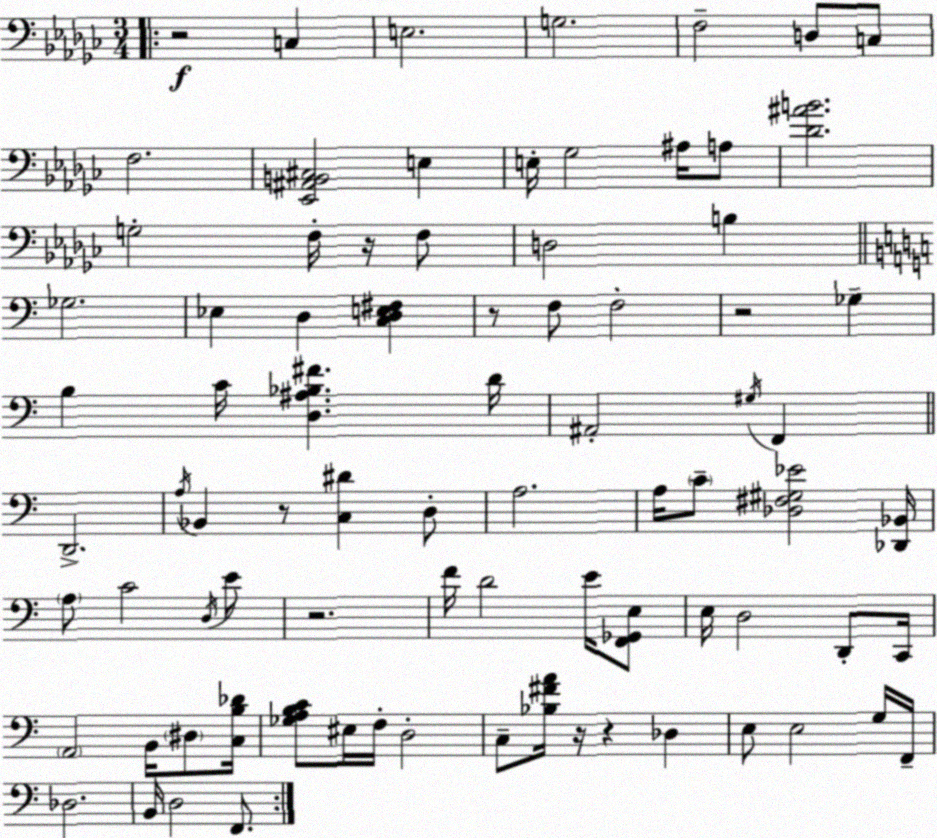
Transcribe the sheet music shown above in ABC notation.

X:1
T:
M:3/4
L:1/8
K:Ebm clef=bass
|: !f!z4 =C,2 | =E,6 | =G,6 | !tenuto!F,4 =D, =C, |
F,6 | [E,,^A,,=B,,^C,]4 =E,2 | .=E,/2 G,4 ^A,/2 =A, | [D^A=B]6 |
.=G,4 .F,/2 z/2 F, | =D,4 =B,2 ||
K:C clef=bass
_G,6 | _E,2 D,2 [C,D,=E,^F,]2 | z F, .F,4 | z4 !tenuto!_G,2 |
B,2 C/2 [D,^A,_B,^F]3 D/2 | .^A,,4 {/^G,/2} F,,2 ||
K:Am clef=bass
!accent!D,,6 | {/A,/2} _B,,2 z [C,^D]2 .=D, | A,6 | A,/2 !tenuto!C [_D,^F,^G,_E]4 [_D,,_B,,]/2 |
A, C4 {/D,/2} E | z6 | F/2 D4 E/2 [F,,_G,,E,] | E,/2 D,4 .D,, C,,/2 |
A,,4 B,,/2 ^D, [C,B,_D]/2 | [_G,A,B,C] ^E,/2 .F,/2 .D,4 | !tenuto!C, [_B,^FA]/2 z/2 z2 _D,2 | E, E,4 G,/2 !tenuto!F,,/2 |
_D,6 | B,,/2 D,4 F,,3/2 :|